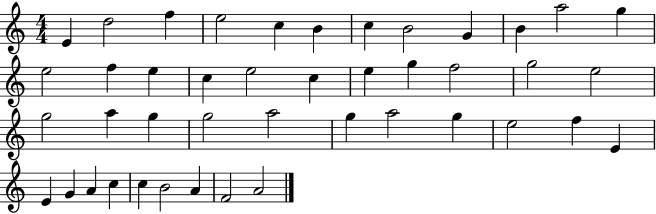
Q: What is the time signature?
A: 4/4